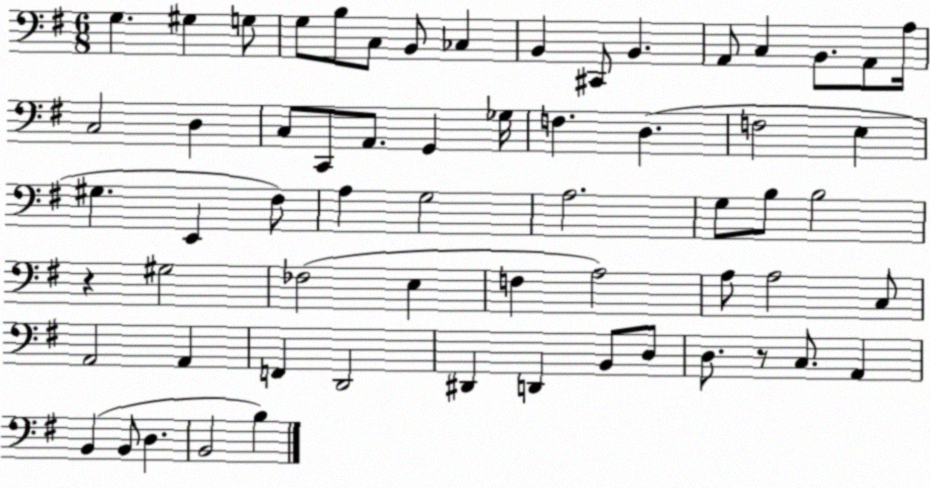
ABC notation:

X:1
T:
M:6/8
L:1/8
K:G clef=bass
G,3 ^G,2 =G, | G, B, C, B,, _C,2 | B,,2 ^C,, B,,3 | A,, C,2 B,,3/2 A,, A,/2 |
C,4 D,2 | C, C,, A,,3/2 G,,2 _G,/2 | =F,3 (D,3 | =F,4 E,2 |
^G,3 E,,2 F,) | A,2 G,4 | A,6 | G, B, B,4 |
z2 ^G,4 | (_F,4 E,2 | =F,2 A,4) | A, A,4 C, |
A,,4 A,,2 | =F,,2 D,,4 | ^D,,2 =D,,2 B,, =D, | D,3/2 z C,3/2 A,,2 |
(B,,2 B,, D,3 | B,,4 B,2) |]